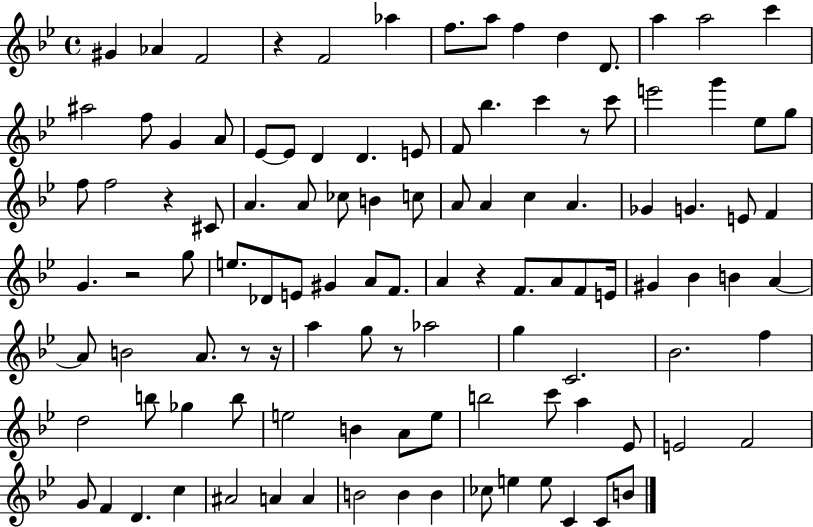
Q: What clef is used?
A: treble